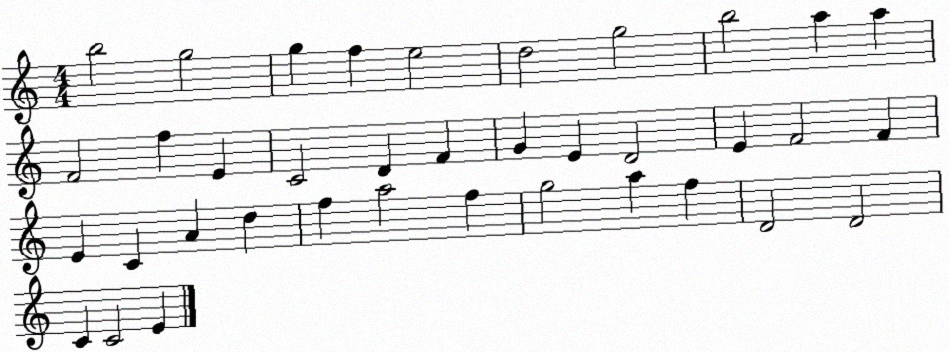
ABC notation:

X:1
T:
M:4/4
L:1/8
K:C
b4 g4 | g2 f2 e4 | d4 g4 | b4 a2 a2 |
F4 f2 E2 | C4 D2 F2 | G2 E2 D4 | E2 F4 F2 |
E2 C2 A2 d2 | f2 a4 f2 | g4 a2 f2 | D4 D4 |
C2 C4 E2 |]